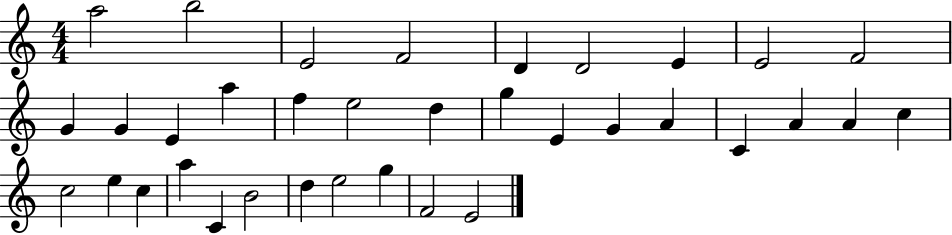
X:1
T:
M:4/4
L:1/8
K:C
a4 b4 | E4 F4 | D2 D4 E2 | E4 F4 |
G2 G2 E2 a2 | f2 e4 d2 | g2 E2 G2 A2 | C2 A2 A2 c2 |
c4 e2 c2 | a2 C2 B4 | d2 e4 g2 | F4 E4 |]